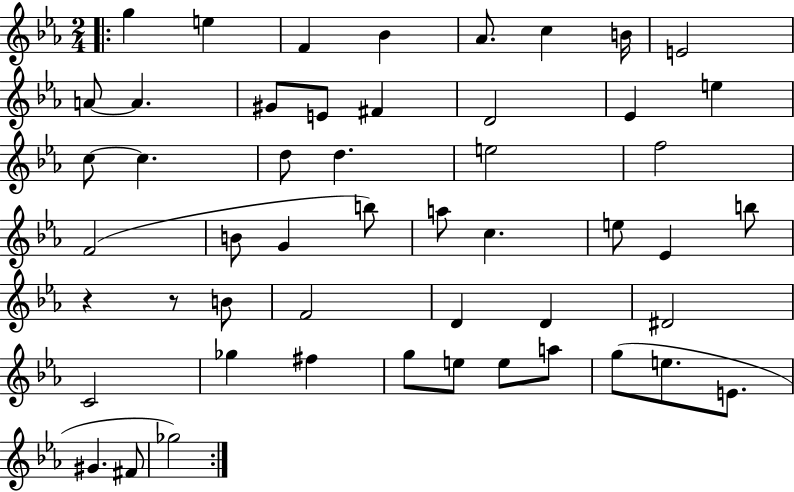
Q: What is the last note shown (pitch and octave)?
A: Gb5